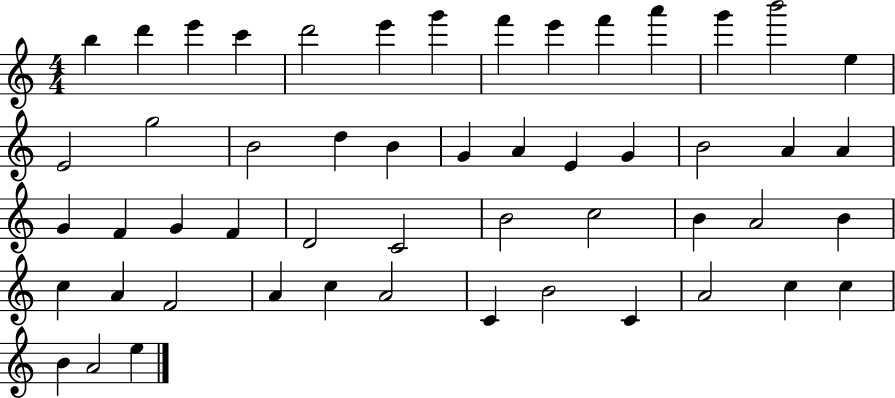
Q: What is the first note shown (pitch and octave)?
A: B5